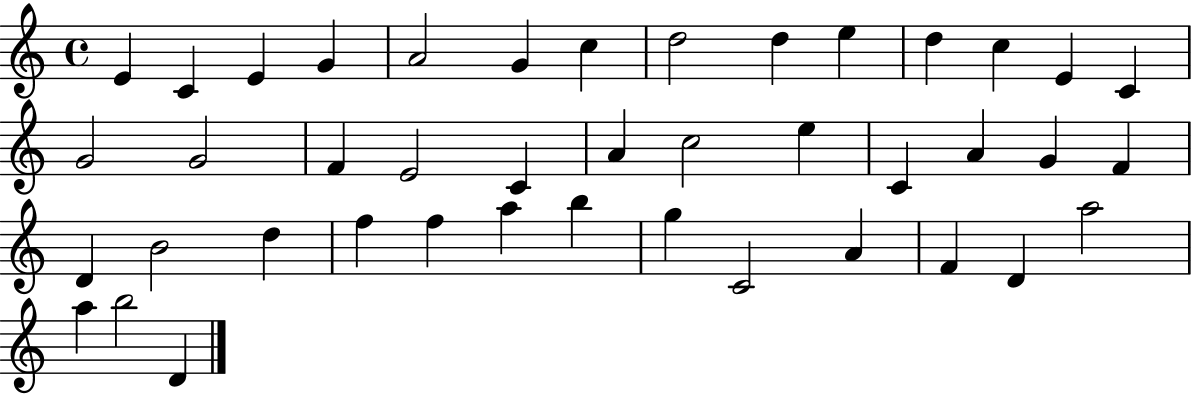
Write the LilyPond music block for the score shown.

{
  \clef treble
  \time 4/4
  \defaultTimeSignature
  \key c \major
  e'4 c'4 e'4 g'4 | a'2 g'4 c''4 | d''2 d''4 e''4 | d''4 c''4 e'4 c'4 | \break g'2 g'2 | f'4 e'2 c'4 | a'4 c''2 e''4 | c'4 a'4 g'4 f'4 | \break d'4 b'2 d''4 | f''4 f''4 a''4 b''4 | g''4 c'2 a'4 | f'4 d'4 a''2 | \break a''4 b''2 d'4 | \bar "|."
}